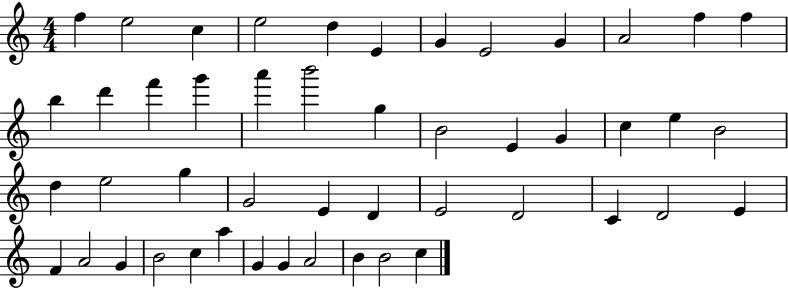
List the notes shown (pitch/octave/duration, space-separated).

F5/q E5/h C5/q E5/h D5/q E4/q G4/q E4/h G4/q A4/h F5/q F5/q B5/q D6/q F6/q G6/q A6/q B6/h G5/q B4/h E4/q G4/q C5/q E5/q B4/h D5/q E5/h G5/q G4/h E4/q D4/q E4/h D4/h C4/q D4/h E4/q F4/q A4/h G4/q B4/h C5/q A5/q G4/q G4/q A4/h B4/q B4/h C5/q